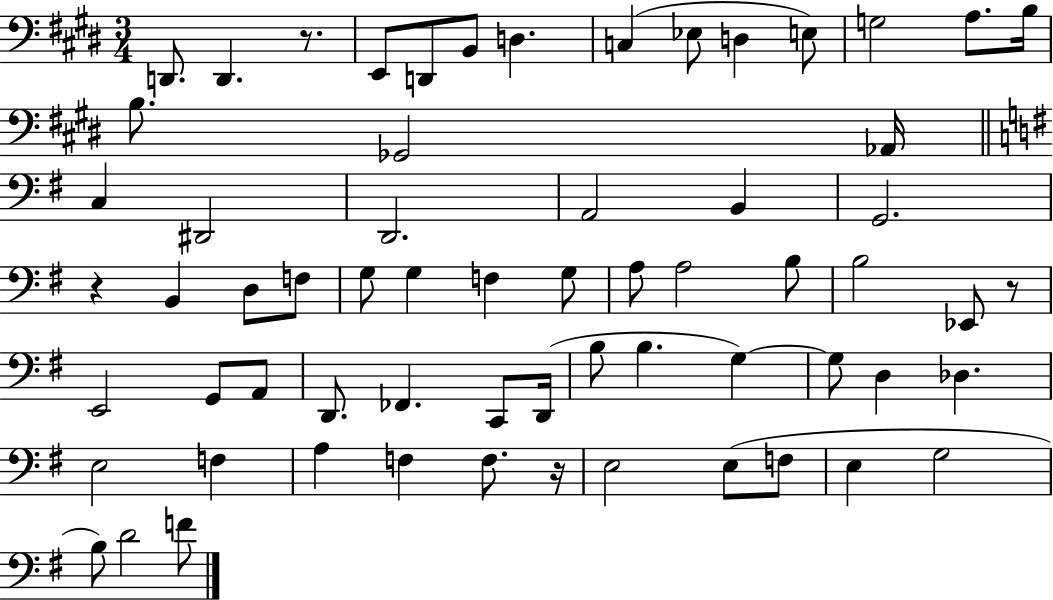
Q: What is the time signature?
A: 3/4